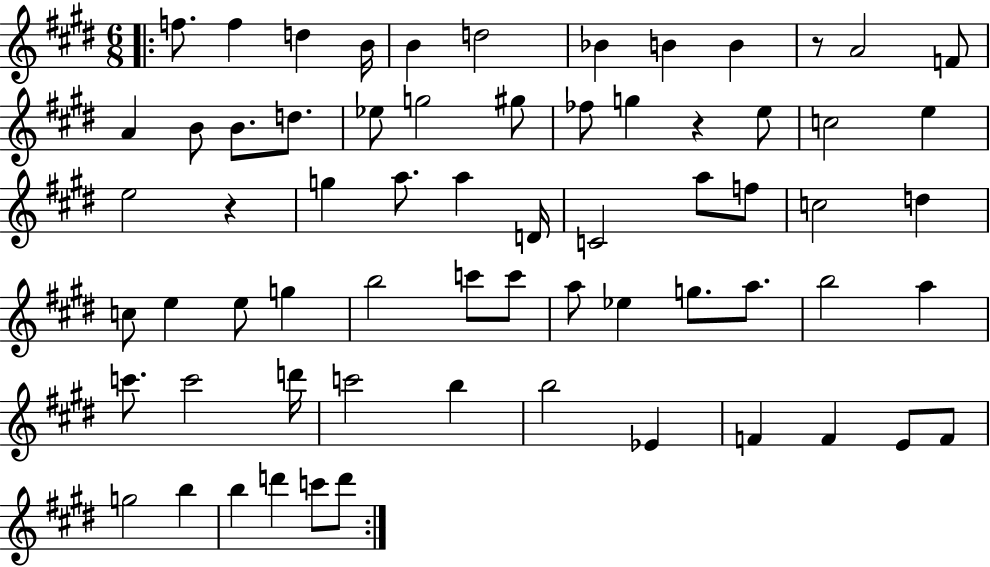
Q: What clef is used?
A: treble